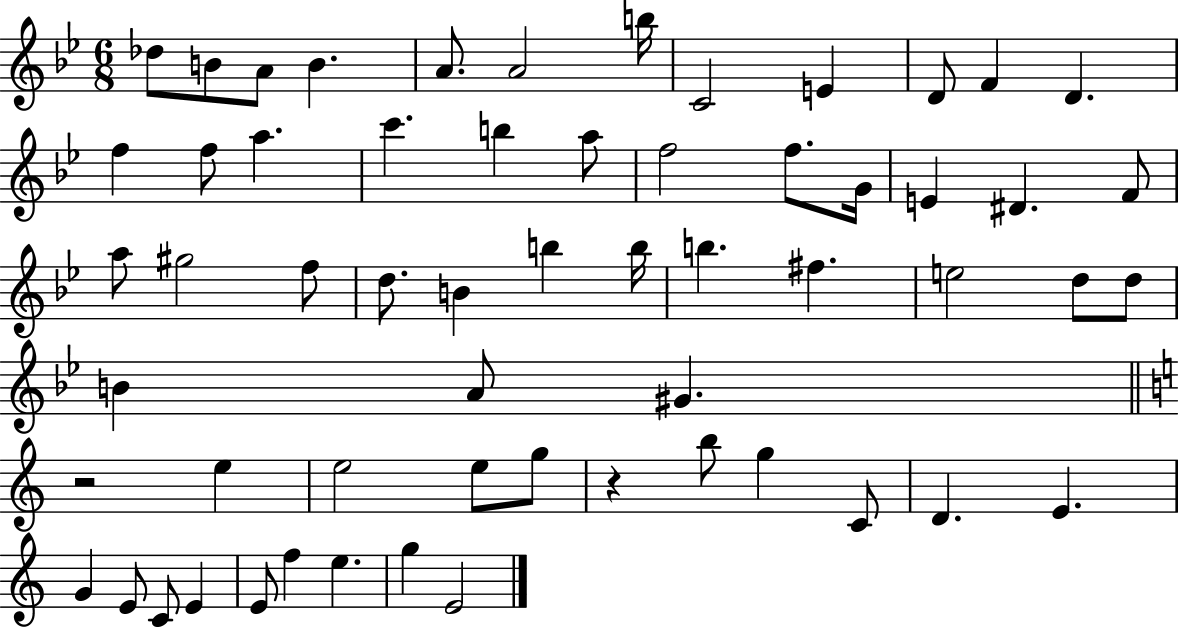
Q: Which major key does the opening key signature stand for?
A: Bb major